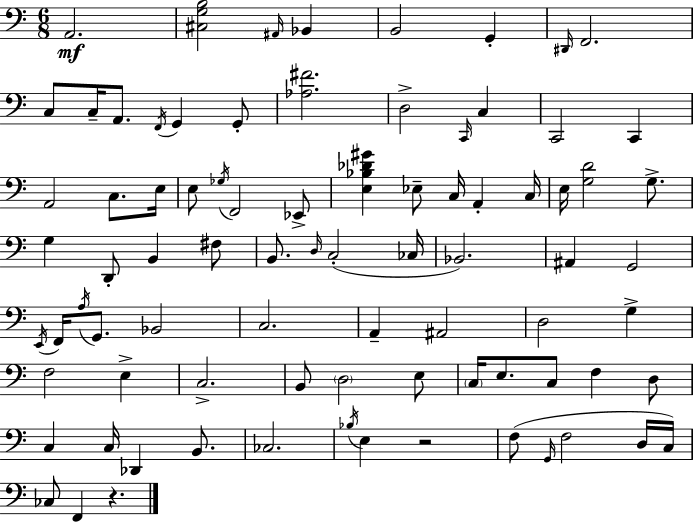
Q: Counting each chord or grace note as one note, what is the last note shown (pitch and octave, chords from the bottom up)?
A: F2